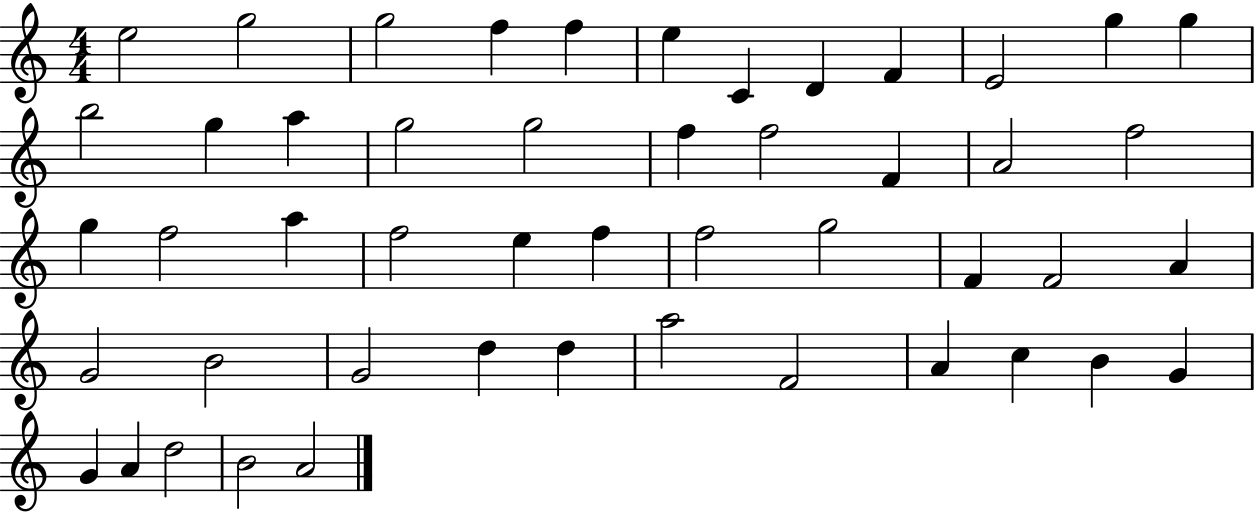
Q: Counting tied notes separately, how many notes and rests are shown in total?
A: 49